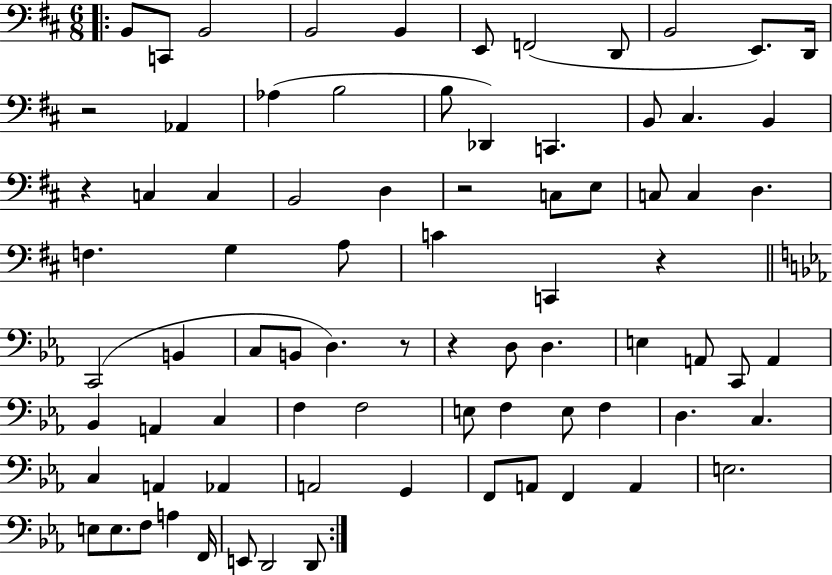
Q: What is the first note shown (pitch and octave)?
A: B2